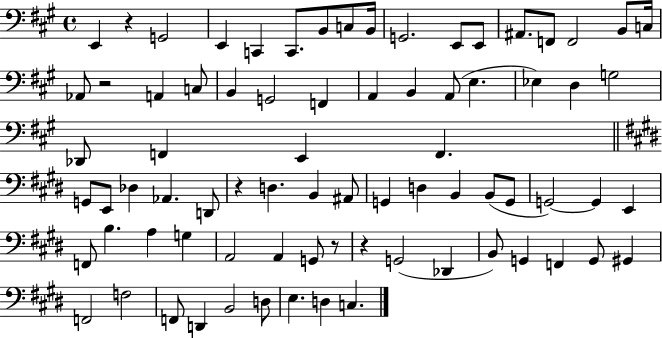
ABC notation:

X:1
T:
M:C
L:1/8
K:A clef=bass
E,,2 z2 =G,,4 | E,,2 =C,,2 =C,,3/2 B,, =C, B,,/2 | =G,,6 E,, E,, | ^A,,3/2 =F,, =F,,4 B,, =C,/2 |
_A,, z4 =A,,2 =C, | B,,2 =G,,4 =F,,2 | A,,2 B,,2 (A,, E,3 | _E,2) D,2 =G,4 |
_D,, =F,,2 E,,2 =F,,3 ||
K:E clef=bass
=G,, E,, _D,2 _A,,3 =D,, | z2 =D,3 B,,2 ^A,, | =G,,2 =D,2 B,,2 (B,, =G,, | =G,,4-) =G,,2 E,,2 |
=F,, B,3 A,2 =G,2 | A,,4 A,,2 =G,, z | z2 (=G,,4 _D,,2 | B,,) =G,,2 =F,,2 =G,, ^G,,2 |
=F,,4 =F,4 | =F,, =D,,2 B,,4 =D, | E,3 =D,2 =C,3 |]